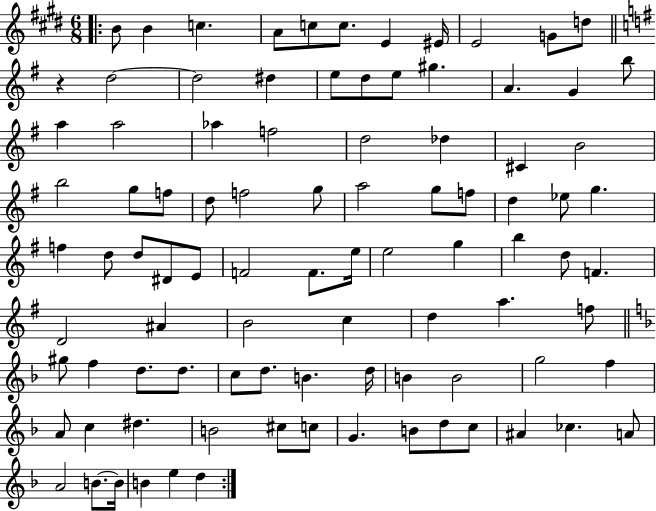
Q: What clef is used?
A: treble